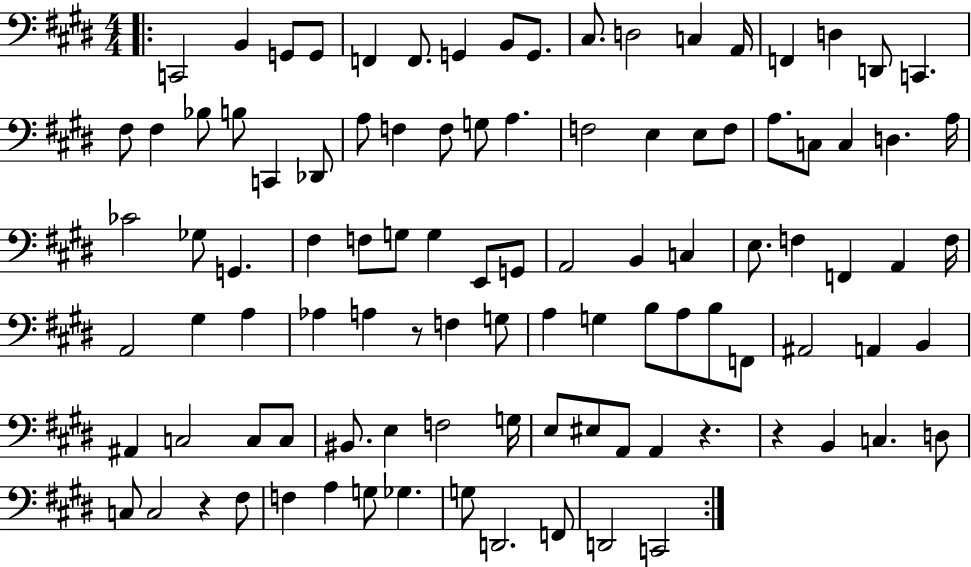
{
  \clef bass
  \numericTimeSignature
  \time 4/4
  \key e \major
  \repeat volta 2 { \bar ".|:" c,2 b,4 g,8 g,8 | f,4 f,8. g,4 b,8 g,8. | cis8. d2 c4 a,16 | f,4 d4 d,8 c,4. | \break fis8 fis4 bes8 b8 c,4 des,8 | a8 f4 f8 g8 a4. | f2 e4 e8 f8 | a8. c8 c4 d4. a16 | \break ces'2 ges8 g,4. | fis4 f8 g8 g4 e,8 g,8 | a,2 b,4 c4 | e8. f4 f,4 a,4 f16 | \break a,2 gis4 a4 | aes4 a4 r8 f4 g8 | a4 g4 b8 a8 b8 f,8 | ais,2 a,4 b,4 | \break ais,4 c2 c8 c8 | bis,8. e4 f2 g16 | e8 eis8 a,8 a,4 r4. | r4 b,4 c4. d8 | \break c8 c2 r4 fis8 | f4 a4 g8 ges4. | g8 d,2. f,8 | d,2 c,2 | \break }
}